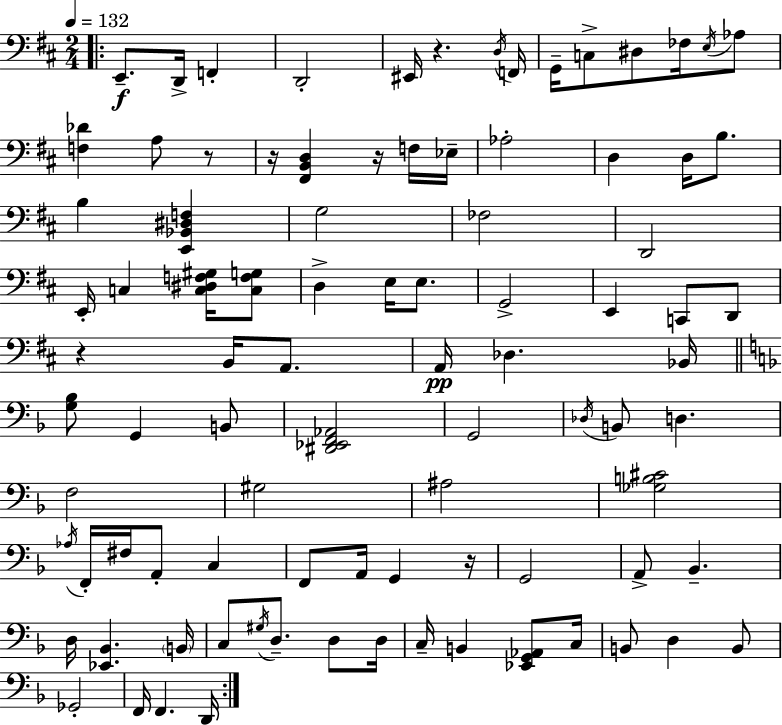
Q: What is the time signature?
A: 2/4